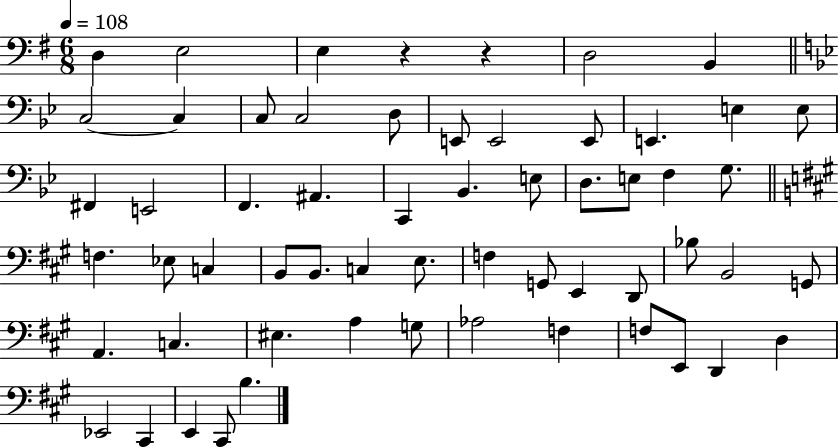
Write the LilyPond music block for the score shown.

{
  \clef bass
  \numericTimeSignature
  \time 6/8
  \key g \major
  \tempo 4 = 108
  d4 e2 | e4 r4 r4 | d2 b,4 | \bar "||" \break \key bes \major c2~ c4 | c8 c2 d8 | e,8 e,2 e,8 | e,4. e4 e8 | \break fis,4 e,2 | f,4. ais,4. | c,4 bes,4. e8 | d8. e8 f4 g8. | \break \bar "||" \break \key a \major f4. ees8 c4 | b,8 b,8. c4 e8. | f4 g,8 e,4 d,8 | bes8 b,2 g,8 | \break a,4. c4. | eis4. a4 g8 | aes2 f4 | f8 e,8 d,4 d4 | \break ees,2 cis,4 | e,4 cis,8 b4. | \bar "|."
}